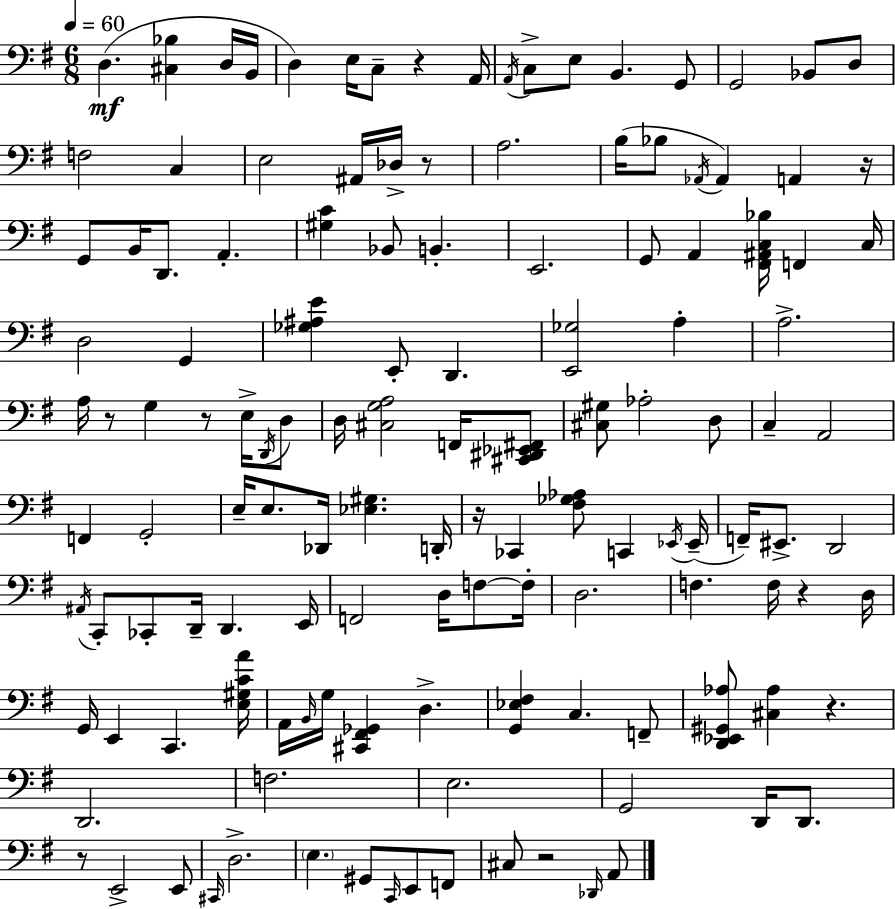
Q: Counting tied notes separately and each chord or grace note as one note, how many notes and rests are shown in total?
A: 133